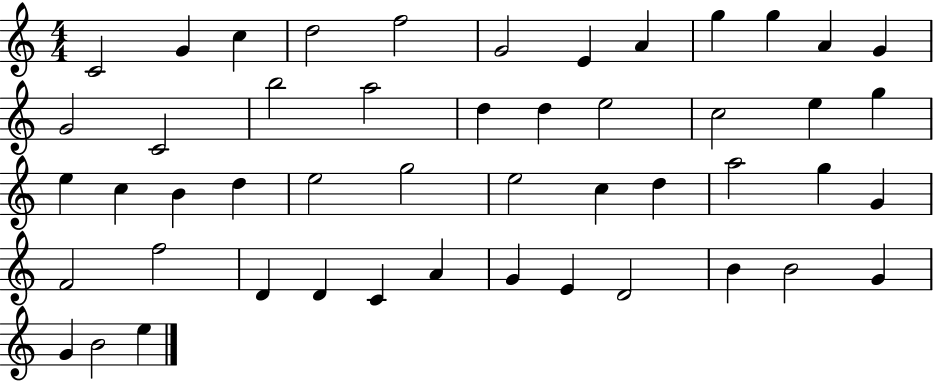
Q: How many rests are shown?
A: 0